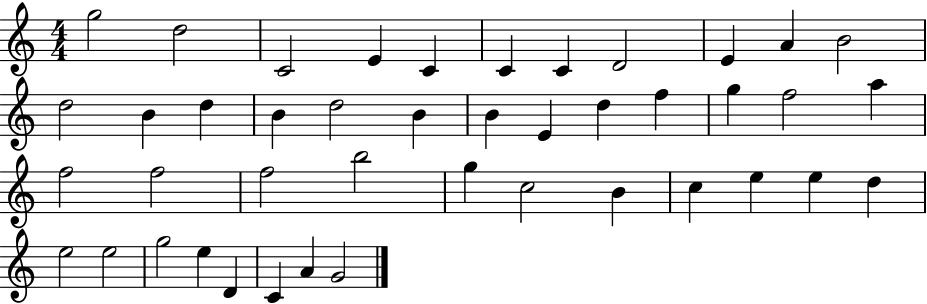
G5/h D5/h C4/h E4/q C4/q C4/q C4/q D4/h E4/q A4/q B4/h D5/h B4/q D5/q B4/q D5/h B4/q B4/q E4/q D5/q F5/q G5/q F5/h A5/q F5/h F5/h F5/h B5/h G5/q C5/h B4/q C5/q E5/q E5/q D5/q E5/h E5/h G5/h E5/q D4/q C4/q A4/q G4/h